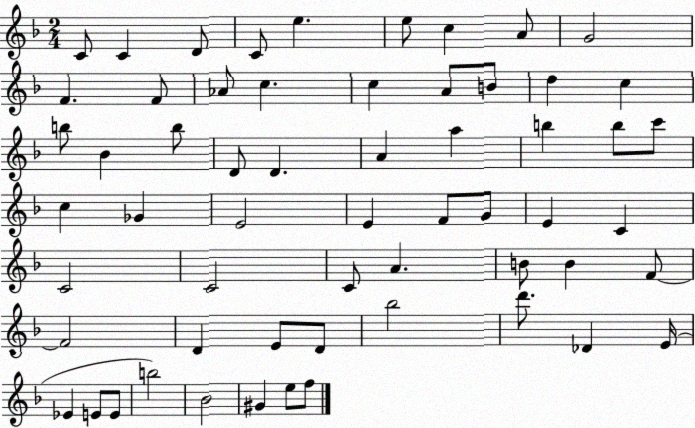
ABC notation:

X:1
T:
M:2/4
L:1/8
K:F
C C2 D | C e3 | e c2 A | G4 |
F3 F | _A c3 | c2 A =B | d2 c2 |
=b _B2 =b | D D3 | A2 a2 | =b2 =b c' |
c2 _G2 | E4 | E2 F G | E2 C2 |
C4 | C4 | C A3 | =B =B2 F- |
F4 | D2 E D | b4 | d'3/2 _D2 (E/2 |
_E2 =E =E | =b4) | B4 | ^G2 e f |]